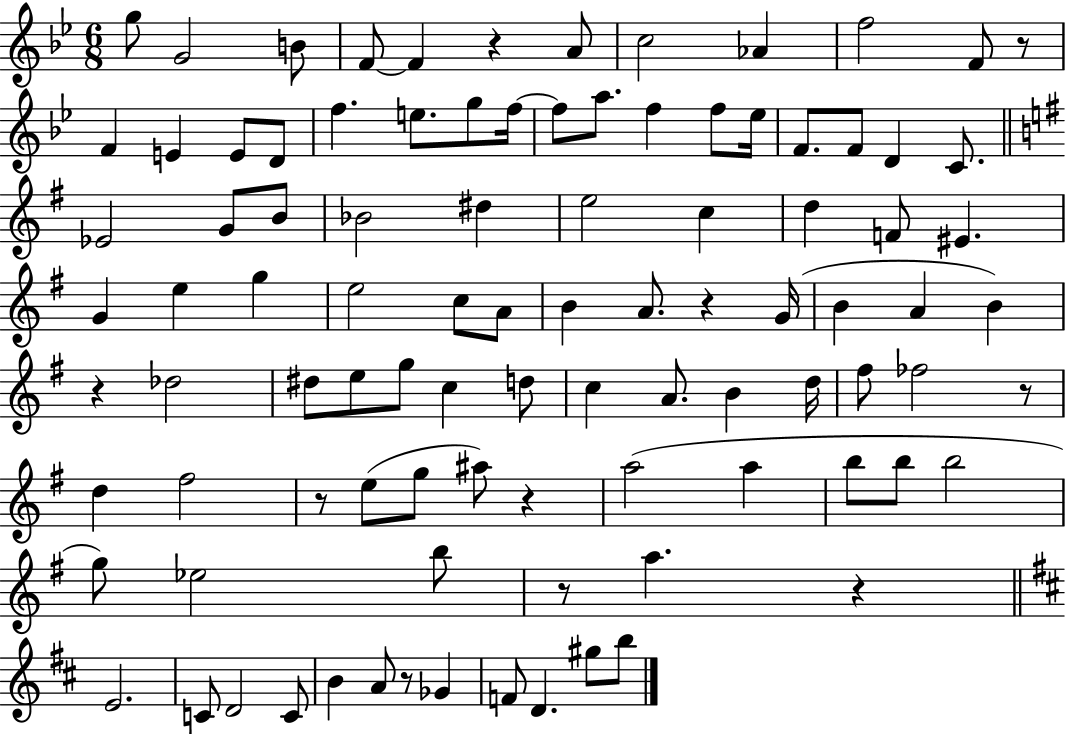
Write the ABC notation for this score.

X:1
T:
M:6/8
L:1/8
K:Bb
g G4 =B | F- F2 z2 A | c4 _A2 | f4 F z |
F2 =E2 =E D | f3 =e3/2 g f/2- | f a3/2 f2 f e/2 | F3/2 F D2 C3/2 ||
K:Em
_E4 G B | _B4 ^d2 | e4 c2 | d2 =F ^E3 |
G2 e2 g2 | e4 c A | B2 A3/2 z2 (G/2 | B2 A2 B2) |
z2 _d4 | ^d e g c2 =d | c2 A3/2 B2 d/2 | f _f4 z |
d2 f4 | z (e g ^a) z2 | (a4 a2 | b b b4 |
g) _e4 b | z a3 z2 ||
K:Bm
E6 | =C D4 =C | B2 A z _G2 | =F D3 ^g b |]